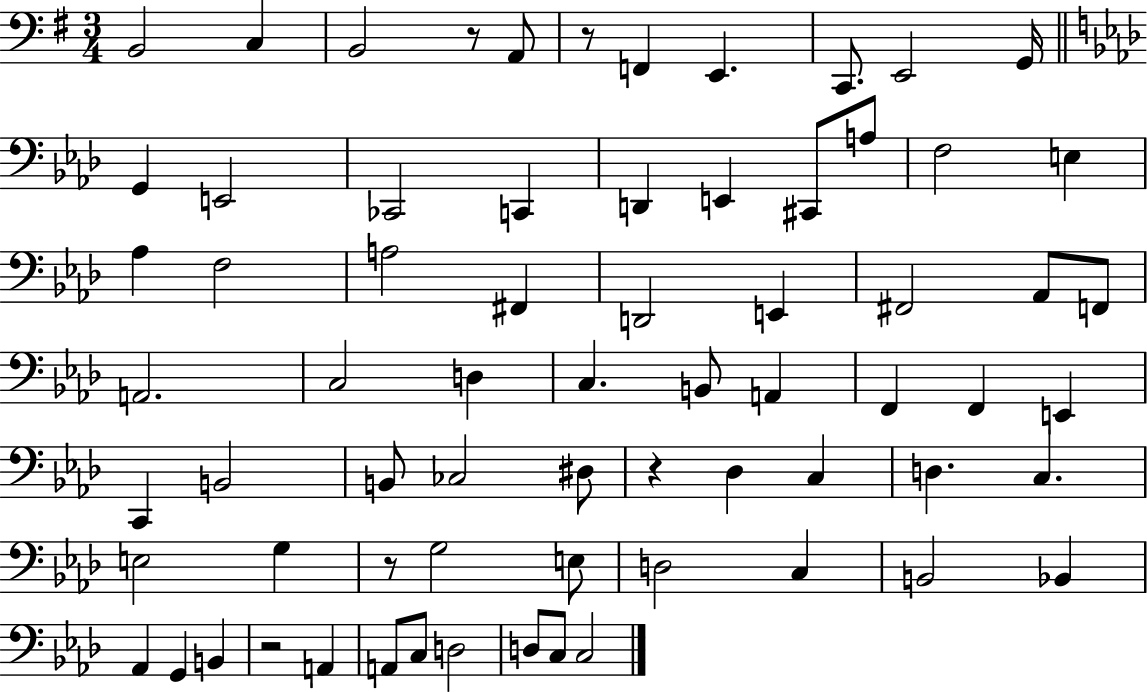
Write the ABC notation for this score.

X:1
T:
M:3/4
L:1/8
K:G clef=bass
B,,4 C,2 | B,,4 z A,, | z =F,,2 E,,3 | C,,3/2 E,,4 G,,/2 ||
K:Fm clef=bass
G,,2 =E,,4 | _C,,4 =C,,2 | =D,,2 =E,,2 ^C,, =A, | F,4 =E,2 |
A,2 F,4 | =A,4 ^F,,2 | =D,,4 =E,,2 | ^F,,4 A,, =F,, |
=A,,6 | C,4 =D,2 | C,3 =B,, =A,,2 | F,,2 F,,2 =E,,2 |
C,,2 =B,,4 | =B,, _C,4 ^D, | z2 D,2 C,2 | =D,3 C,3 |
=E,4 G,2 | z G,4 =E, | =D,4 C,2 | =B,,4 _B,,2 |
A,,2 G,,2 =B,,2 | z4 =A,,2 | =A,, C, =D,4 | =D, C, C,4 |]